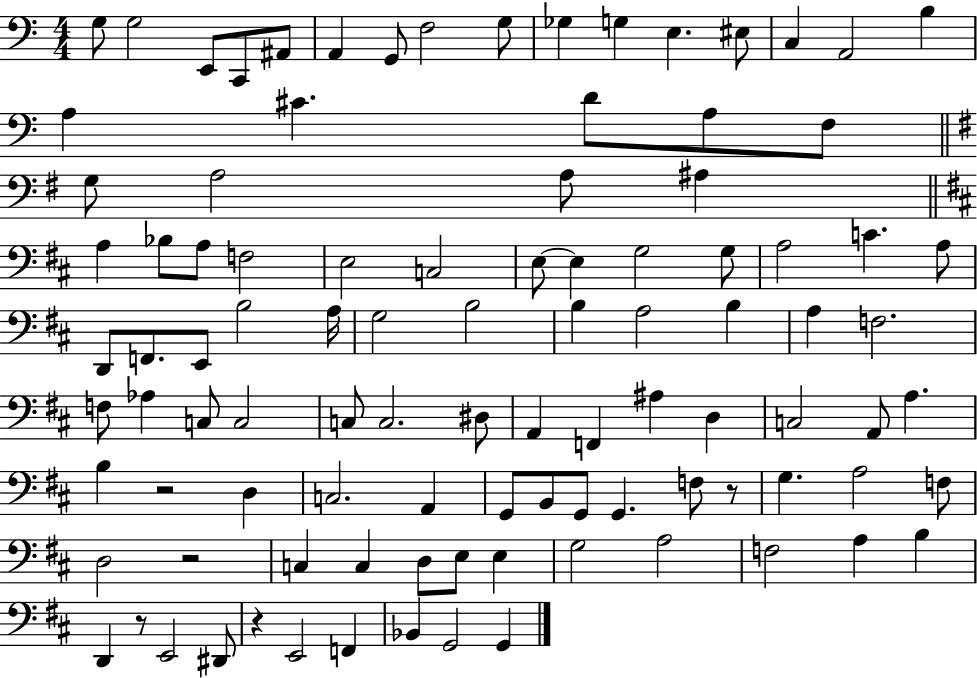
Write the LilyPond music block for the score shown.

{
  \clef bass
  \numericTimeSignature
  \time 4/4
  \key c \major
  g8 g2 e,8 c,8 ais,8 | a,4 g,8 f2 g8 | ges4 g4 e4. eis8 | c4 a,2 b4 | \break a4 cis'4. d'8 a8 f8 | \bar "||" \break \key g \major g8 a2 a8 ais4 | \bar "||" \break \key b \minor a4 bes8 a8 f2 | e2 c2 | e8~ e4 g2 g8 | a2 c'4. a8 | \break d,8 f,8. e,8 b2 a16 | g2 b2 | b4 a2 b4 | a4 f2. | \break f8 aes4 c8 c2 | c8 c2. dis8 | a,4 f,4 ais4 d4 | c2 a,8 a4. | \break b4 r2 d4 | c2. a,4 | g,8 b,8 g,8 g,4. f8 r8 | g4. a2 f8 | \break d2 r2 | c4 c4 d8 e8 e4 | g2 a2 | f2 a4 b4 | \break d,4 r8 e,2 dis,8 | r4 e,2 f,4 | bes,4 g,2 g,4 | \bar "|."
}